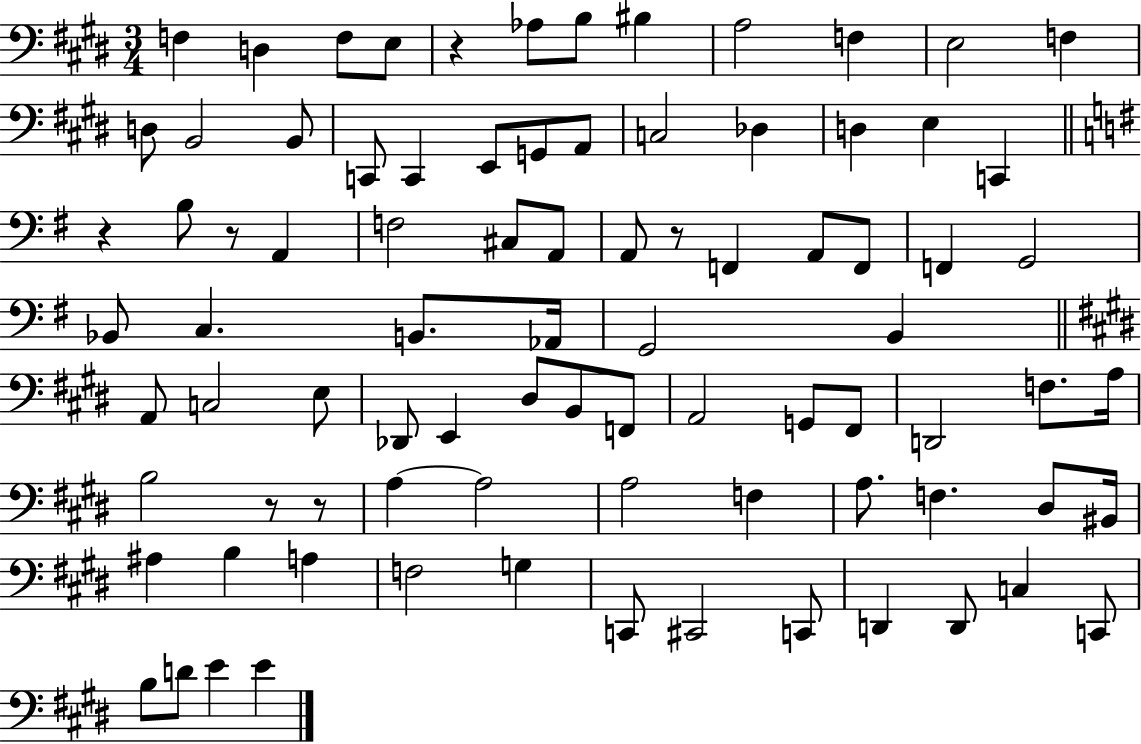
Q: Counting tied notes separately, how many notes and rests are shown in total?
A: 86